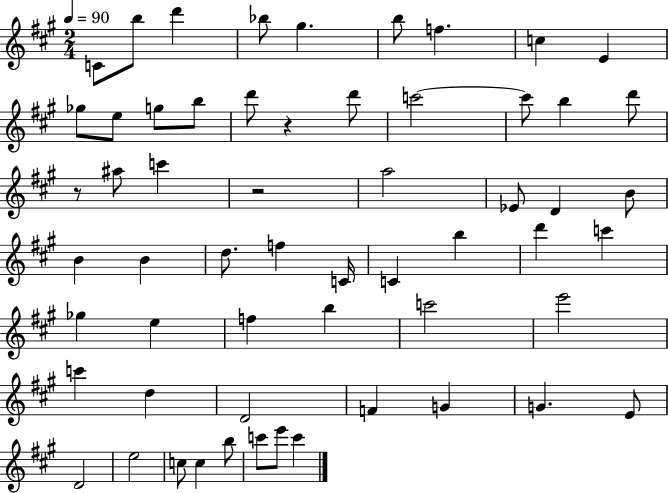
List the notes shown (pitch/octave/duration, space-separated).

C4/e B5/e D6/q Bb5/e G#5/q. B5/e F5/q. C5/q E4/q Gb5/e E5/e G5/e B5/e D6/e R/q D6/e C6/h C6/e B5/q D6/e R/e A#5/e C6/q R/h A5/h Eb4/e D4/q B4/e B4/q B4/q D5/e. F5/q C4/s C4/q B5/q D6/q C6/q Gb5/q E5/q F5/q B5/q C6/h E6/h C6/q D5/q D4/h F4/q G4/q G4/q. E4/e D4/h E5/h C5/e C5/q B5/e C6/e E6/e C6/q